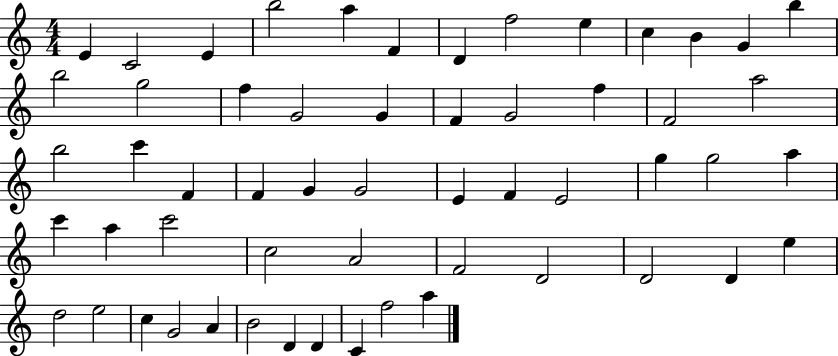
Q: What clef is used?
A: treble